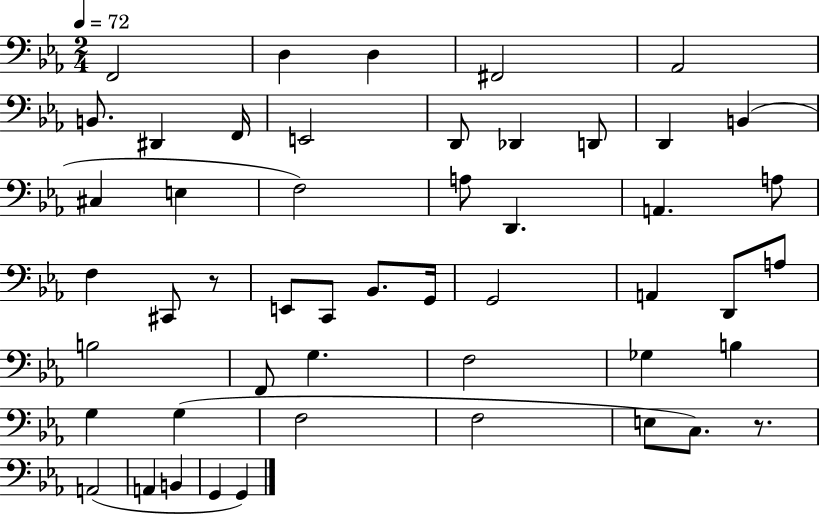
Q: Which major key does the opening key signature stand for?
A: Eb major